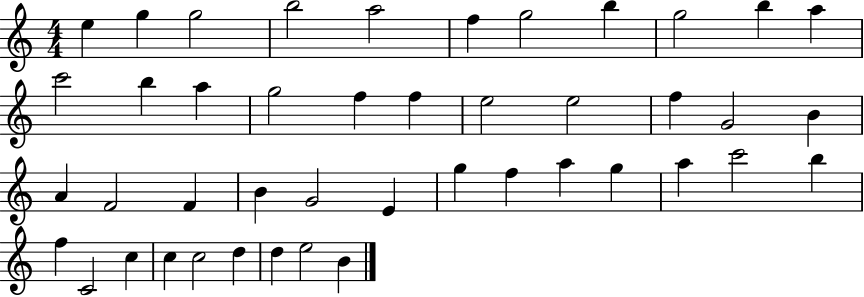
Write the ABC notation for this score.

X:1
T:
M:4/4
L:1/8
K:C
e2 g2 g4 | b4 a4 | f2 g4 b2 | g4 b2 a2 |
c'4 b2 a2 | g4 f2 f2 | e4 e4 | f2 G4 B2 |
A2 F4 F2 | B2 G4 E2 | g2 f2 a2 g2 | a2 c'4 b2 |
f2 C4 c2 | c2 c4 d2 | d2 e4 B2 |]